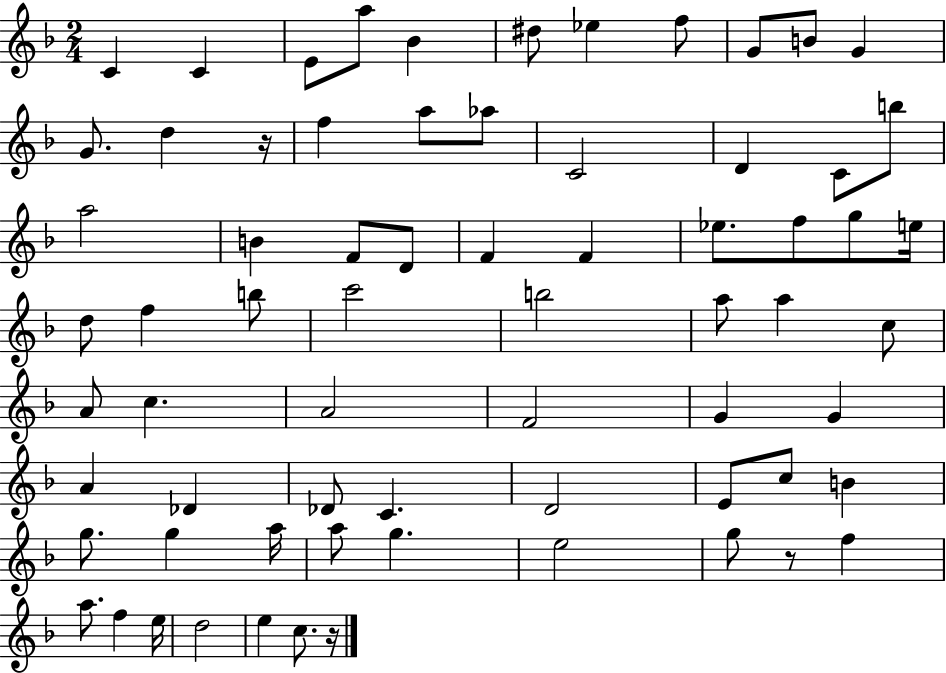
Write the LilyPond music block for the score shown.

{
  \clef treble
  \numericTimeSignature
  \time 2/4
  \key f \major
  c'4 c'4 | e'8 a''8 bes'4 | dis''8 ees''4 f''8 | g'8 b'8 g'4 | \break g'8. d''4 r16 | f''4 a''8 aes''8 | c'2 | d'4 c'8 b''8 | \break a''2 | b'4 f'8 d'8 | f'4 f'4 | ees''8. f''8 g''8 e''16 | \break d''8 f''4 b''8 | c'''2 | b''2 | a''8 a''4 c''8 | \break a'8 c''4. | a'2 | f'2 | g'4 g'4 | \break a'4 des'4 | des'8 c'4. | d'2 | e'8 c''8 b'4 | \break g''8. g''4 a''16 | a''8 g''4. | e''2 | g''8 r8 f''4 | \break a''8. f''4 e''16 | d''2 | e''4 c''8. r16 | \bar "|."
}